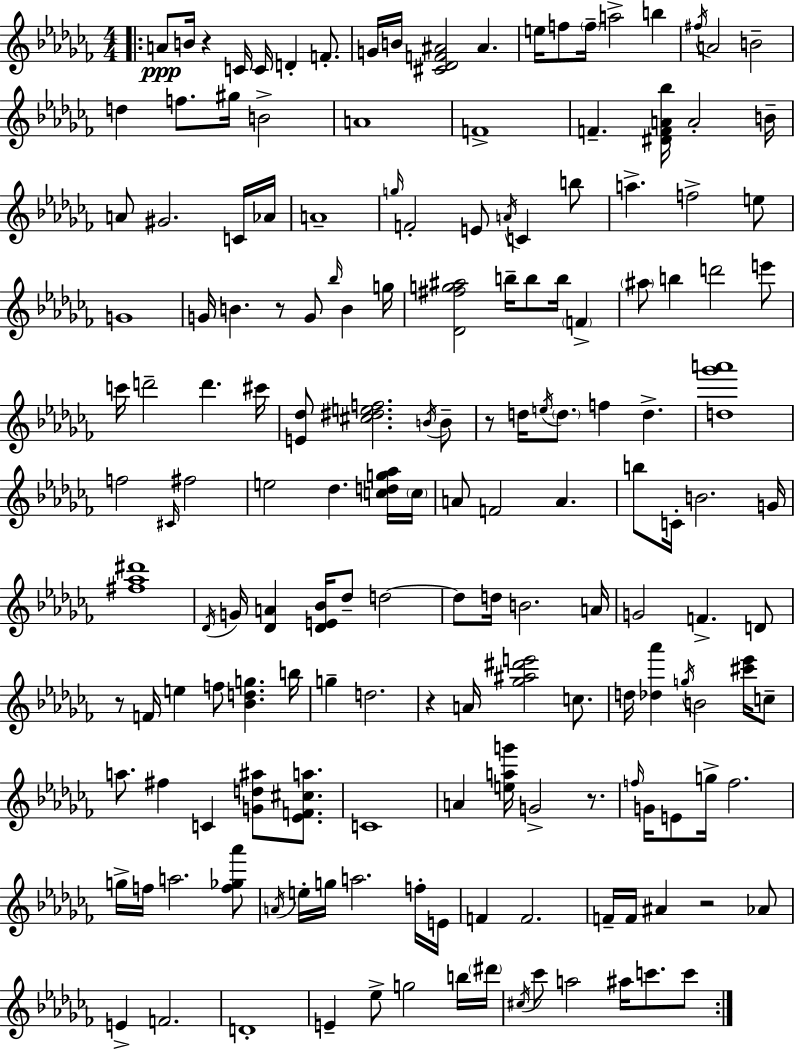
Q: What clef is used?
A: treble